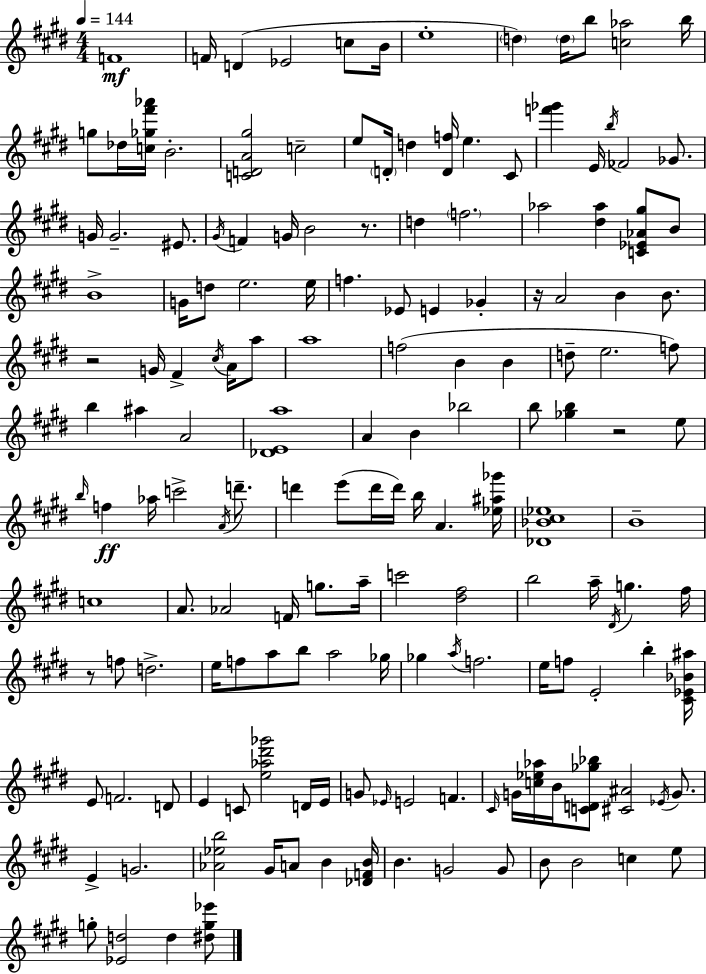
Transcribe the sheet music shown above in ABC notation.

X:1
T:
M:4/4
L:1/8
Q:1/4=144
K:E
!mf!=F8 | =F/2 (=D2 _E4 =c B/2 | .e8 | =d2) =d/2 b [=c_a]4 b/2 |
=g _d/2 [=c_gf'_a']/2 .B6 | [=C=DAg]4 !tenuto!=c4 | e .=D/2 =d2 [=D=f]/2 e3 C | [=f'_g']2 E/2 {/b/2} _F4 _G3/2 |
=G/2 !tenuto!=G6 ^E3/2 | {/G/2} =F2 =G/2 B4 z3/2 | =d2 =f6 | _a4 [d_a]2 [=C_E_Ag] B |
!accent!B8 | =G/2 =d e6 e/2 | =f3 _E =E2 ._G2 | z/2 A4 B2 B3/2 |
z4 =G/2 !accent!F2 {/c/2} A/2 a | a8 | (=f4 B2 B2 | !tenuto!=d e6 =f) |
b2 ^a2 =A4 | [_DEa]8 | A2 B2 _b4 | b [_gb]2 z4 e |
{b/2} !ff!=f2 _a/2 !accent!=c'4 {/=A/2} !tenuto!=d'3/2 | =d'2 (e' =d'/2 =d'/2) b/2 A3 [_e^a_g']/2 | [_D_Bc_e]8 | !tenuto!B8 |
=c8 | A3/2 _A4 =F/2 =g3/2 !tenuto!=a/2 | =c'4 [df]4 | b4 !tenuto!a/2 {/D/2} =g3 f/2 |
z =f !accent!=d6 | e/2 =f a b a4 _g/2 | _g2 {/a/2} =f6 | e/2 =f .E4 .b2 [C_E_B^a]/2 |
E =F6 =D | E2 =C [e_ad'_g']4 =D/2 E/2 | =G {_E/2} =E4 =F3 | {C/2} =G/2 [=c_e_a]/2 B/2 [=C=D_g_b] [^C^A]4 {/_E/2} =G3/2 |
!accent!E2 =G6 | [_A_eb]4 G/2 =A B2 [_D=FB]/2 | B3 =G4 =G | B B4 =c2 e |
.=g [_E=d]4 =d2 [^d=g_e'] |]